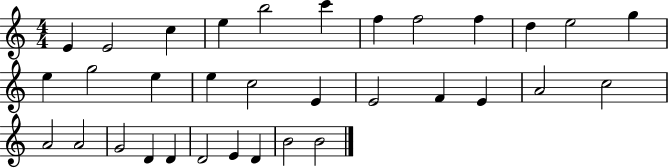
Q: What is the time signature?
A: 4/4